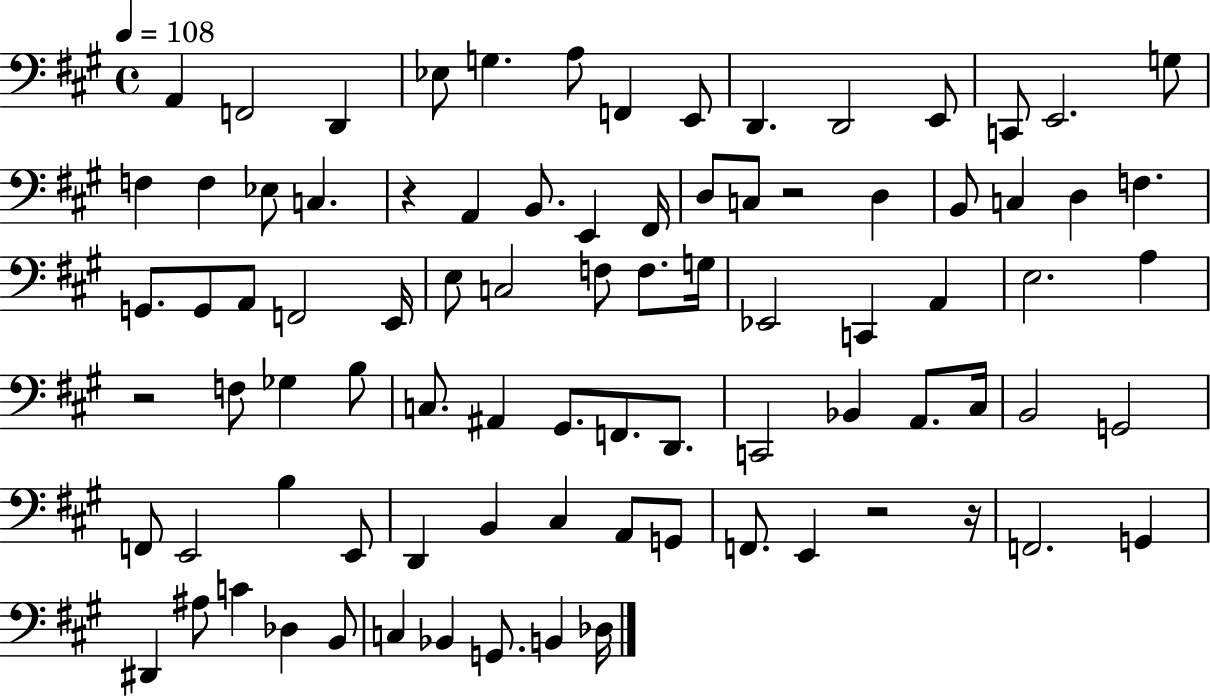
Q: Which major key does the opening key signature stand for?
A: A major